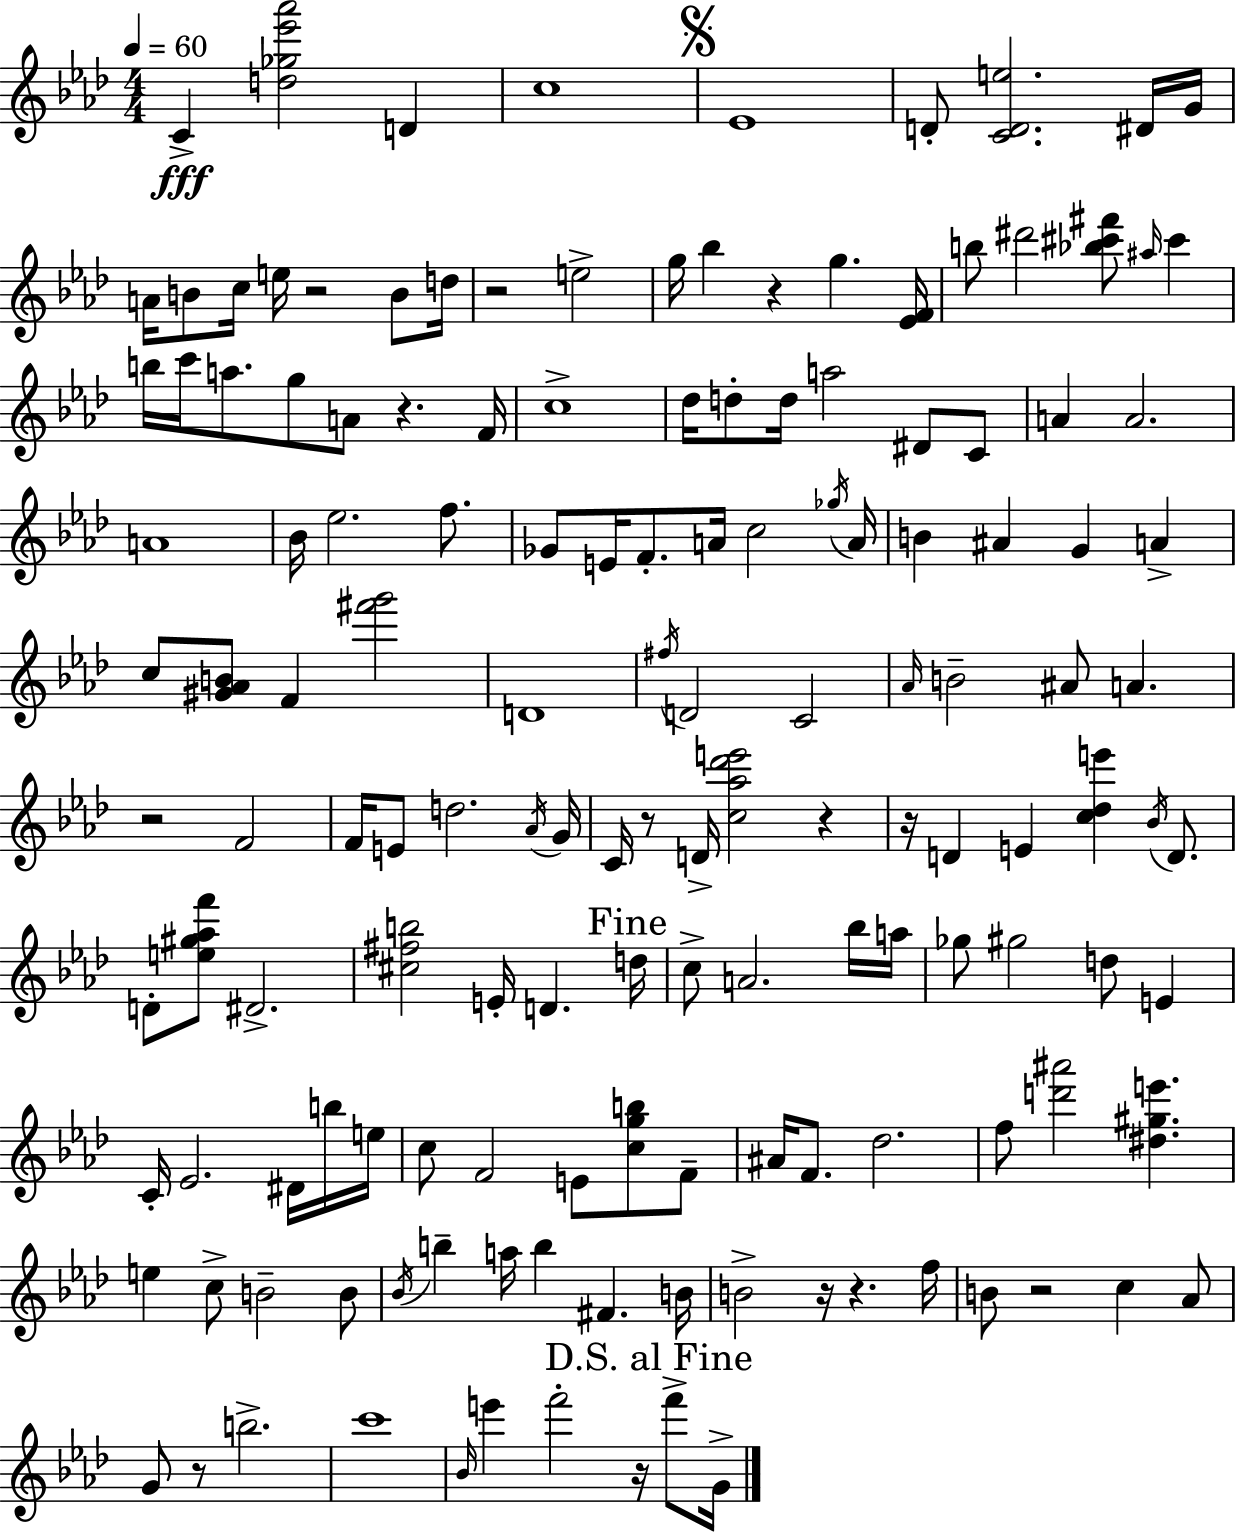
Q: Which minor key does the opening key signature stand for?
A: F minor